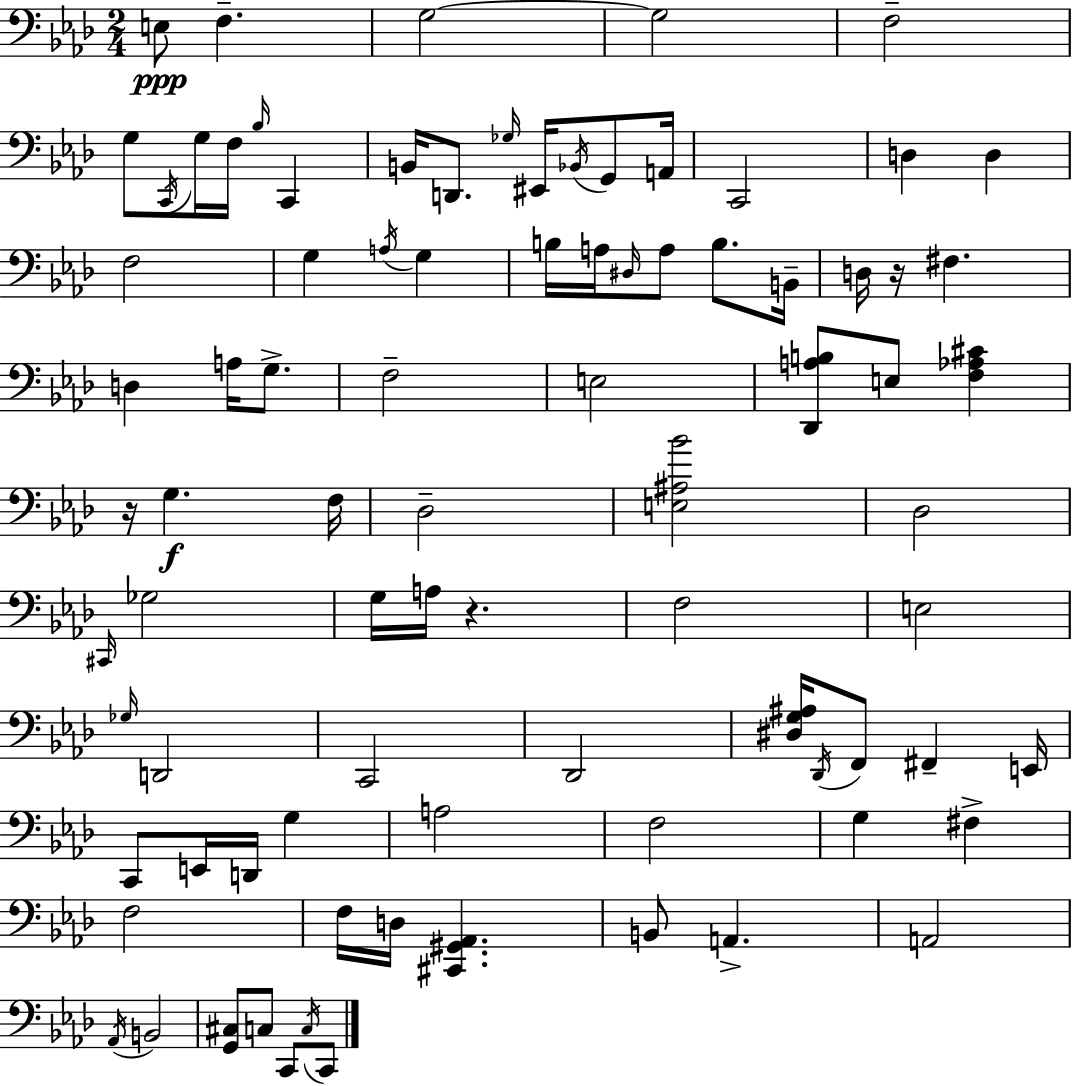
{
  \clef bass
  \numericTimeSignature
  \time 2/4
  \key f \minor
  e8\ppp f4.-- | g2~ | g2 | f2-- | \break g8 \acciaccatura { c,16 } g16 f16 \grace { bes16 } c,4 | b,16 d,8. \grace { ges16 } eis,16 \acciaccatura { bes,16 } g,8 a,16 | c,2 | d4 d4 | \break f2 | g4 \acciaccatura { a16 } g4 | b16 a16 \grace { dis16 } a8 b8. b,16-- | d16 r16 fis4. | \break d4 a16 g8.-> | f2-- | e2 | <des, a b>8 e8 <f aes cis'>4 | \break r16 g4.\f f16 | des2-- | <e ais bes'>2 | des2 | \break \grace { cis,16 } ges2 | g16 a16 r4. | f2 | e2 | \break \grace { ges16 } d,2 | c,2 | des,2 | <dis g ais>16 \acciaccatura { des,16 } f,8 fis,4-- e,16 | \break c,8 e,16 d,16 g4 | a2 | f2 | g4 fis4-> | \break f2 | f16 d16 <cis, gis, aes,>4. | b,8 a,4.-> | a,2 | \break \acciaccatura { aes,16 } b,2 | <g, cis>8 c8 c,8 \acciaccatura { c16 } c,8 | \bar "|."
}